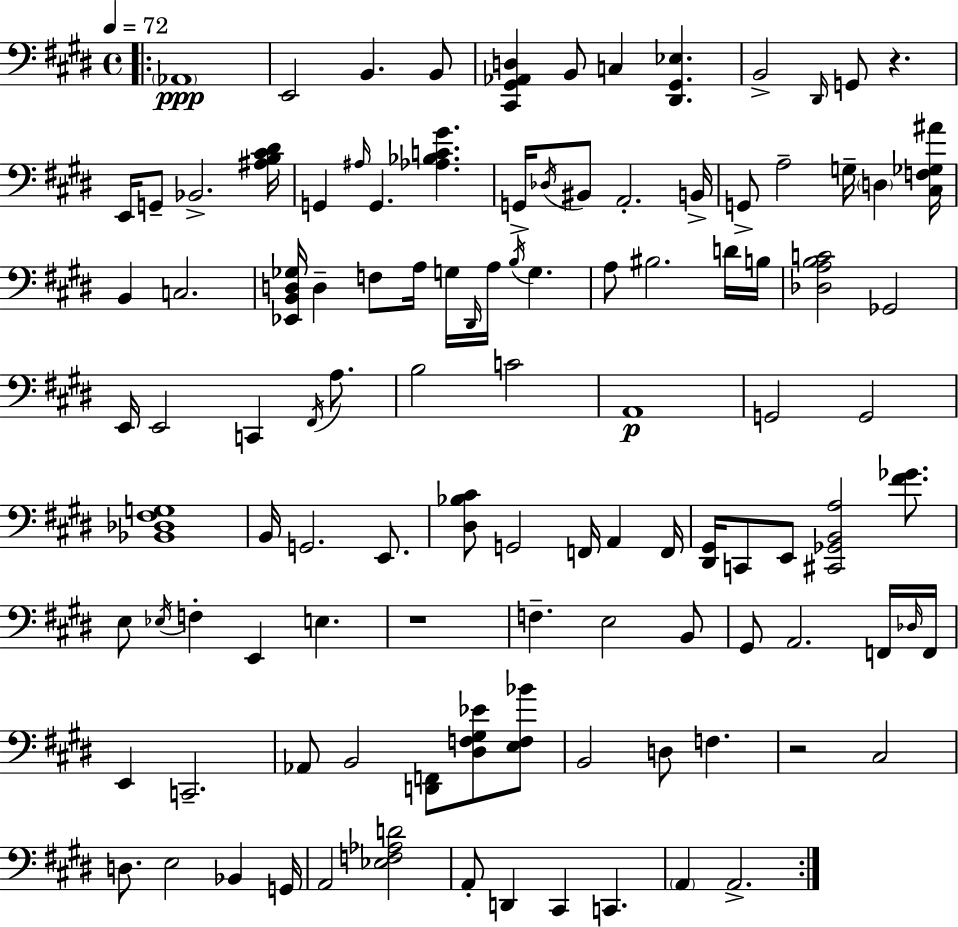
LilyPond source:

{
  \clef bass
  \time 4/4
  \defaultTimeSignature
  \key e \major
  \tempo 4 = 72
  \repeat volta 2 { \bar ".|:" \parenthesize aes,1\ppp | e,2 b,4. b,8 | <cis, gis, aes, d>4 b,8 c4 <dis, gis, ees>4. | b,2-> \grace { dis,16 } g,8 r4. | \break e,16 g,8-- bes,2.-> <ais b cis' dis'>16 | g,4 \grace { ais16 } g,4. <aes bes c' gis'>4. | g,16-> \acciaccatura { des16 } bis,8 a,2.-. b,16-> | g,8-> a2-- g16-- \parenthesize d4 <cis f ges ais'>16 | \break b,4 c2. | <ees, b, d ges>16 d4-- f8 a16 g16 \grace { dis,16 } a16 \acciaccatura { b16 } g4. | a8 bis2. d'16 b16 | <des a b c'>2 ges,2 | \break e,16 e,2 c,4 \acciaccatura { fis,16 } a8. | b2 c'2 | a,1\p | g,2 g,2 | \break <bes, des fis g>1 | b,16 g,2. e,8. | <dis bes cis'>8 g,2 f,16 a,4 f,16 | <dis, gis,>16 c,8 e,8 <cis, ges, b, a>2 <fis' ges'>8. | \break e8 \acciaccatura { ees16 } f4-. e,4 e4. | r1 | f4.-- e2 b,8 | gis,8 a,2. f,16 \grace { des16 } f,16 | \break e,4 c,2.-- | aes,8 b,2 <d, f,>8 <dis f gis ees'>8 <e f bes'>8 | b,2 d8 f4. | r2 cis2 | \break d8. e2 bes,4 g,16 | a,2 <ees f aes d'>2 | a,8-. d,4 cis,4 c,4. | \parenthesize a,4 a,2.-> | \break }
}